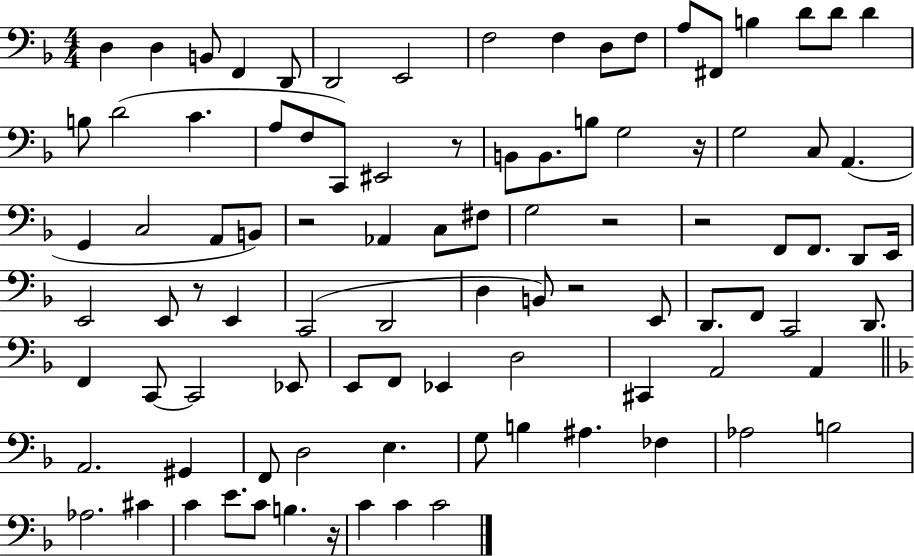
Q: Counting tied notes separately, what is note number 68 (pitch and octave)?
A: G#2